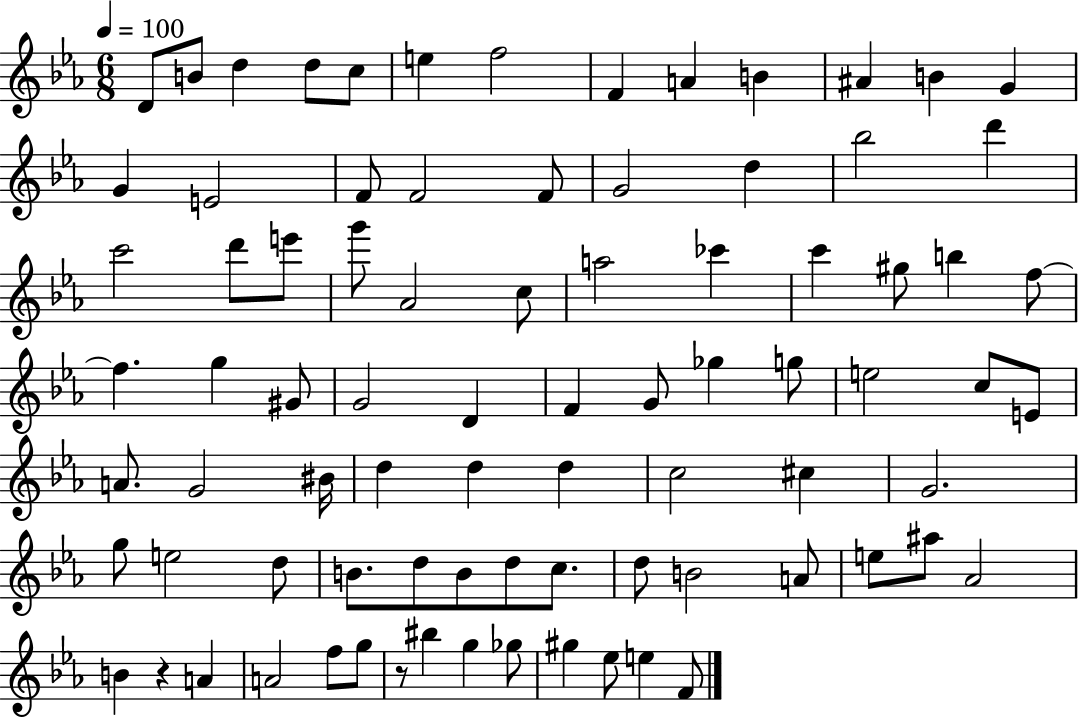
D4/e B4/e D5/q D5/e C5/e E5/q F5/h F4/q A4/q B4/q A#4/q B4/q G4/q G4/q E4/h F4/e F4/h F4/e G4/h D5/q Bb5/h D6/q C6/h D6/e E6/e G6/e Ab4/h C5/e A5/h Cb6/q C6/q G#5/e B5/q F5/e F5/q. G5/q G#4/e G4/h D4/q F4/q G4/e Gb5/q G5/e E5/h C5/e E4/e A4/e. G4/h B#4/s D5/q D5/q D5/q C5/h C#5/q G4/h. G5/e E5/h D5/e B4/e. D5/e B4/e D5/e C5/e. D5/e B4/h A4/e E5/e A#5/e Ab4/h B4/q R/q A4/q A4/h F5/e G5/e R/e B#5/q G5/q Gb5/e G#5/q Eb5/e E5/q F4/e